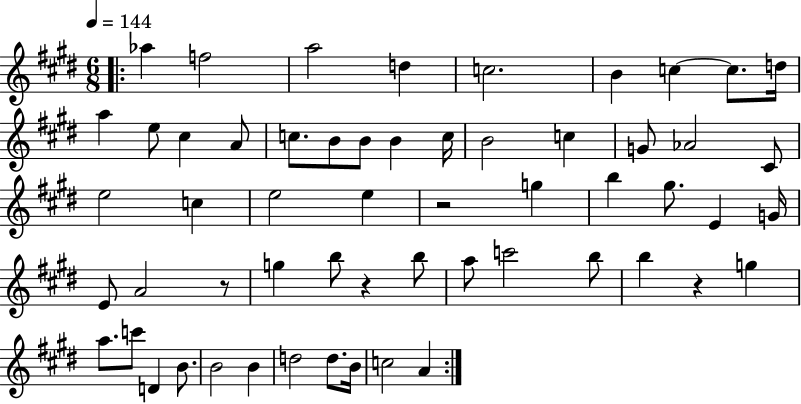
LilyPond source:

{
  \clef treble
  \numericTimeSignature
  \time 6/8
  \key e \major
  \tempo 4 = 144
  \repeat volta 2 { \bar ".|:" aes''4 f''2 | a''2 d''4 | c''2. | b'4 c''4~ c''8. d''16 | \break a''4 e''8 cis''4 a'8 | c''8. b'8 b'8 b'4 c''16 | b'2 c''4 | g'8 aes'2 cis'8 | \break e''2 c''4 | e''2 e''4 | r2 g''4 | b''4 gis''8. e'4 g'16 | \break e'8 a'2 r8 | g''4 b''8 r4 b''8 | a''8 c'''2 b''8 | b''4 r4 g''4 | \break a''8. c'''8 d'4 b'8. | b'2 b'4 | d''2 d''8. b'16 | c''2 a'4 | \break }
}